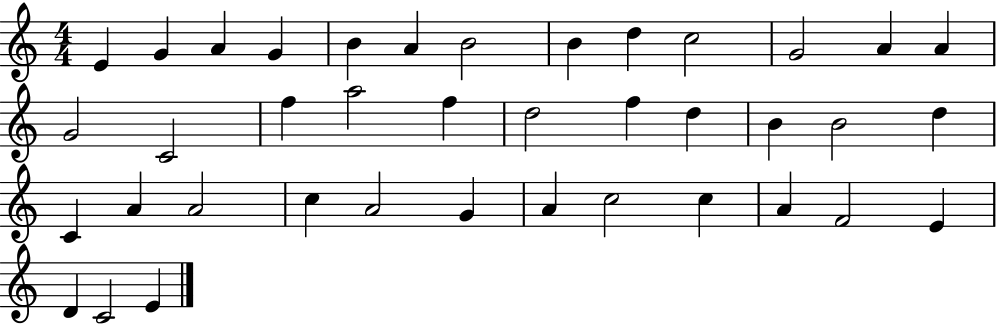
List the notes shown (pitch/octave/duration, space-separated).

E4/q G4/q A4/q G4/q B4/q A4/q B4/h B4/q D5/q C5/h G4/h A4/q A4/q G4/h C4/h F5/q A5/h F5/q D5/h F5/q D5/q B4/q B4/h D5/q C4/q A4/q A4/h C5/q A4/h G4/q A4/q C5/h C5/q A4/q F4/h E4/q D4/q C4/h E4/q